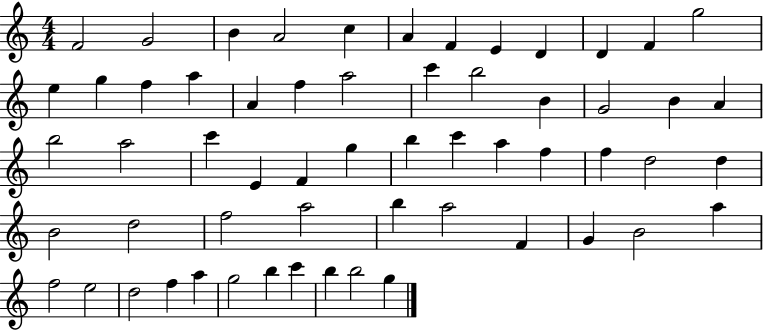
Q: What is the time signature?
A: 4/4